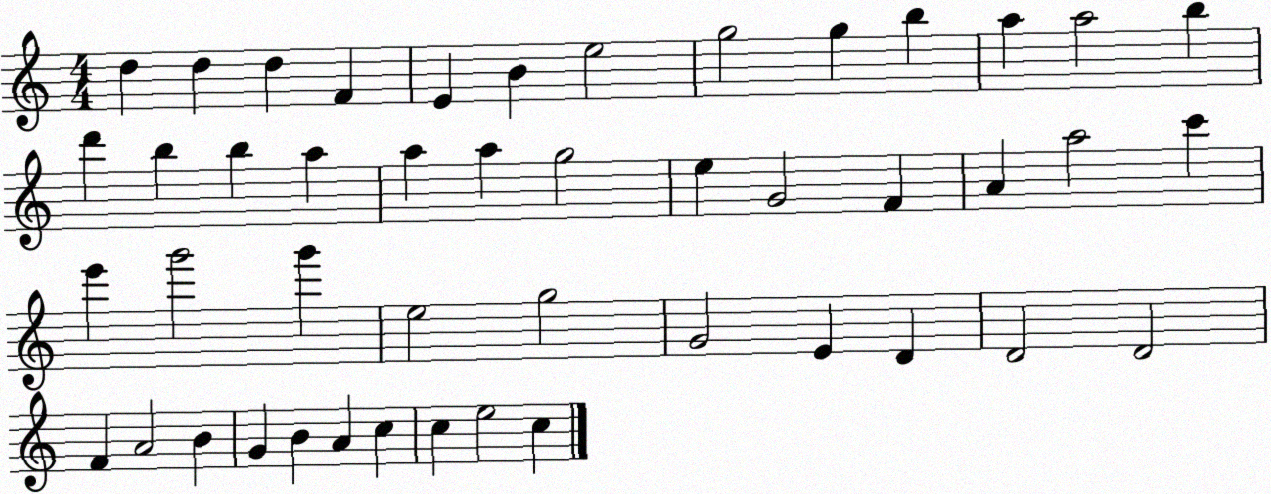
X:1
T:
M:4/4
L:1/8
K:C
d2 d2 d2 F2 | E2 B2 e4 | g4 g2 b2 | a2 a4 b2 |
d'2 b2 b2 a2 | a2 a2 g4 | e2 G4 F2 | A2 a4 c'2 |
e'2 g'4 g'2 | e4 g4 | G4 E2 D2 | D4 D4 |
F2 A4 B2 | G2 B2 A2 c2 | c2 e4 c2 |]